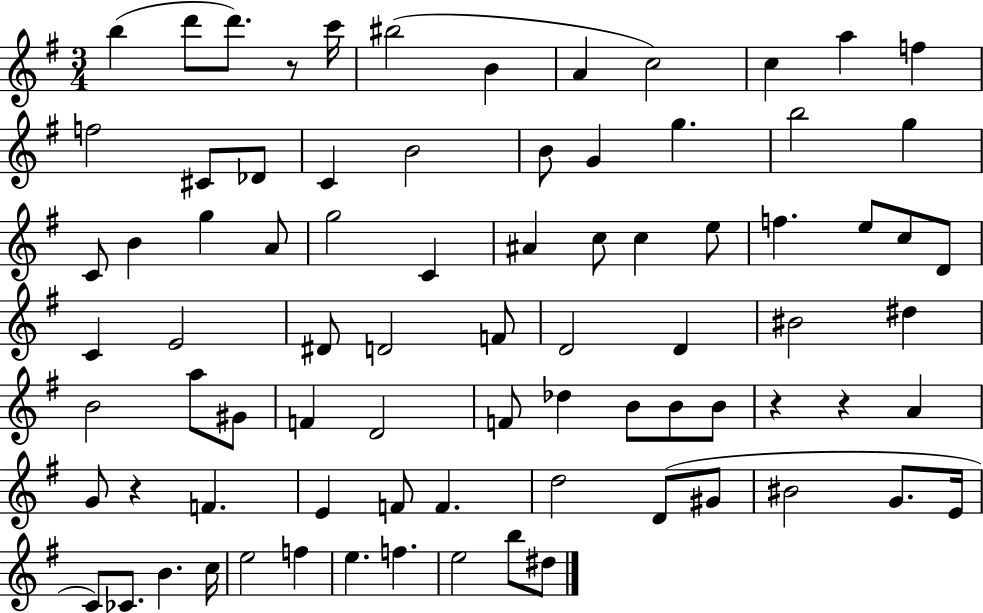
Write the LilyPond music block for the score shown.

{
  \clef treble
  \numericTimeSignature
  \time 3/4
  \key g \major
  b''4( d'''8 d'''8.) r8 c'''16 | bis''2( b'4 | a'4 c''2) | c''4 a''4 f''4 | \break f''2 cis'8 des'8 | c'4 b'2 | b'8 g'4 g''4. | b''2 g''4 | \break c'8 b'4 g''4 a'8 | g''2 c'4 | ais'4 c''8 c''4 e''8 | f''4. e''8 c''8 d'8 | \break c'4 e'2 | dis'8 d'2 f'8 | d'2 d'4 | bis'2 dis''4 | \break b'2 a''8 gis'8 | f'4 d'2 | f'8 des''4 b'8 b'8 b'8 | r4 r4 a'4 | \break g'8 r4 f'4. | e'4 f'8 f'4. | d''2 d'8( gis'8 | bis'2 g'8. e'16 | \break c'8) ces'8. b'4. c''16 | e''2 f''4 | e''4. f''4. | e''2 b''8 dis''8 | \break \bar "|."
}